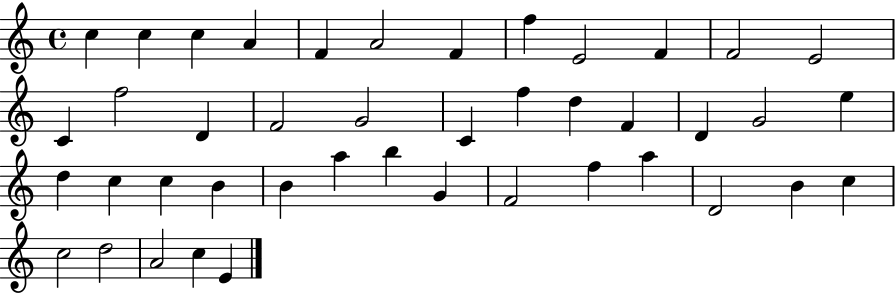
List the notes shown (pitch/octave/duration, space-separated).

C5/q C5/q C5/q A4/q F4/q A4/h F4/q F5/q E4/h F4/q F4/h E4/h C4/q F5/h D4/q F4/h G4/h C4/q F5/q D5/q F4/q D4/q G4/h E5/q D5/q C5/q C5/q B4/q B4/q A5/q B5/q G4/q F4/h F5/q A5/q D4/h B4/q C5/q C5/h D5/h A4/h C5/q E4/q